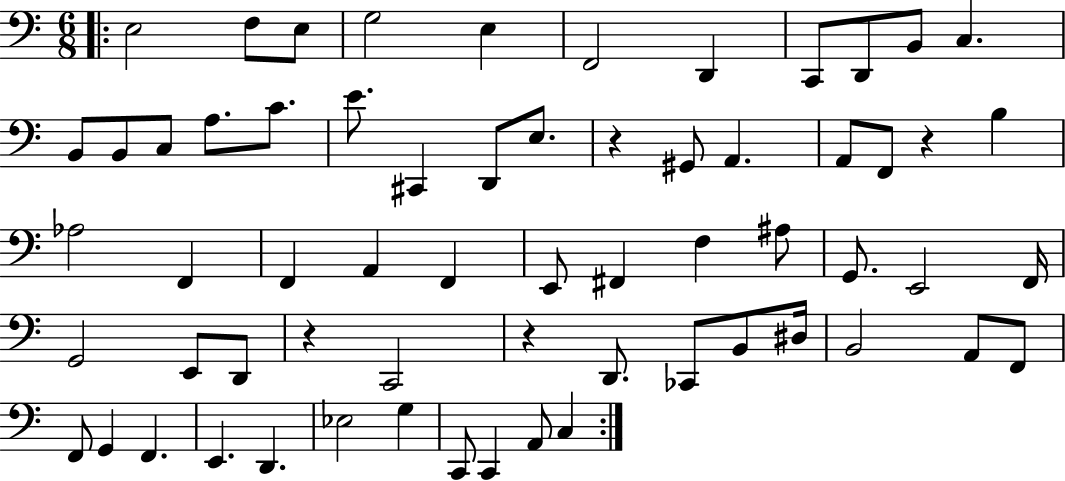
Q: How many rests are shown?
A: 4